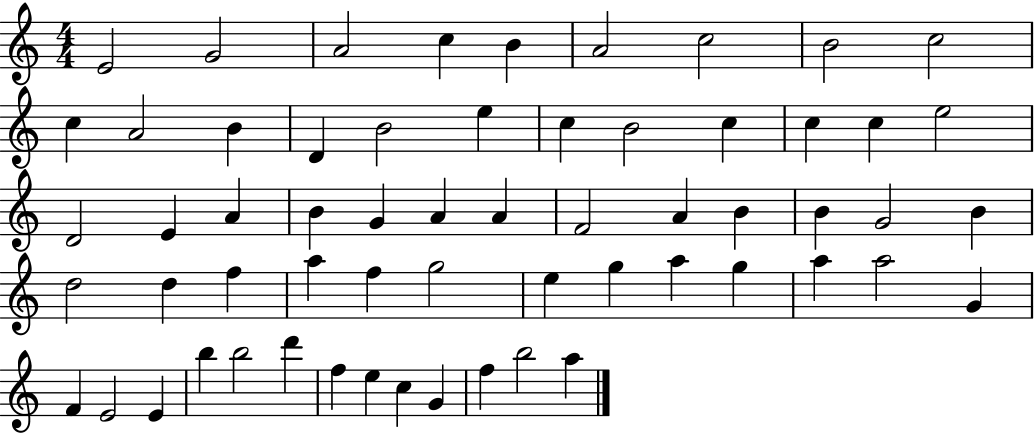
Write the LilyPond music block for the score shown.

{
  \clef treble
  \numericTimeSignature
  \time 4/4
  \key c \major
  e'2 g'2 | a'2 c''4 b'4 | a'2 c''2 | b'2 c''2 | \break c''4 a'2 b'4 | d'4 b'2 e''4 | c''4 b'2 c''4 | c''4 c''4 e''2 | \break d'2 e'4 a'4 | b'4 g'4 a'4 a'4 | f'2 a'4 b'4 | b'4 g'2 b'4 | \break d''2 d''4 f''4 | a''4 f''4 g''2 | e''4 g''4 a''4 g''4 | a''4 a''2 g'4 | \break f'4 e'2 e'4 | b''4 b''2 d'''4 | f''4 e''4 c''4 g'4 | f''4 b''2 a''4 | \break \bar "|."
}